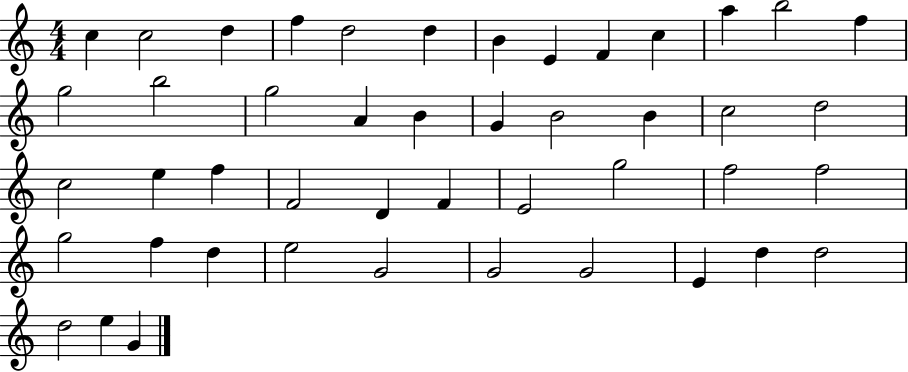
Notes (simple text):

C5/q C5/h D5/q F5/q D5/h D5/q B4/q E4/q F4/q C5/q A5/q B5/h F5/q G5/h B5/h G5/h A4/q B4/q G4/q B4/h B4/q C5/h D5/h C5/h E5/q F5/q F4/h D4/q F4/q E4/h G5/h F5/h F5/h G5/h F5/q D5/q E5/h G4/h G4/h G4/h E4/q D5/q D5/h D5/h E5/q G4/q